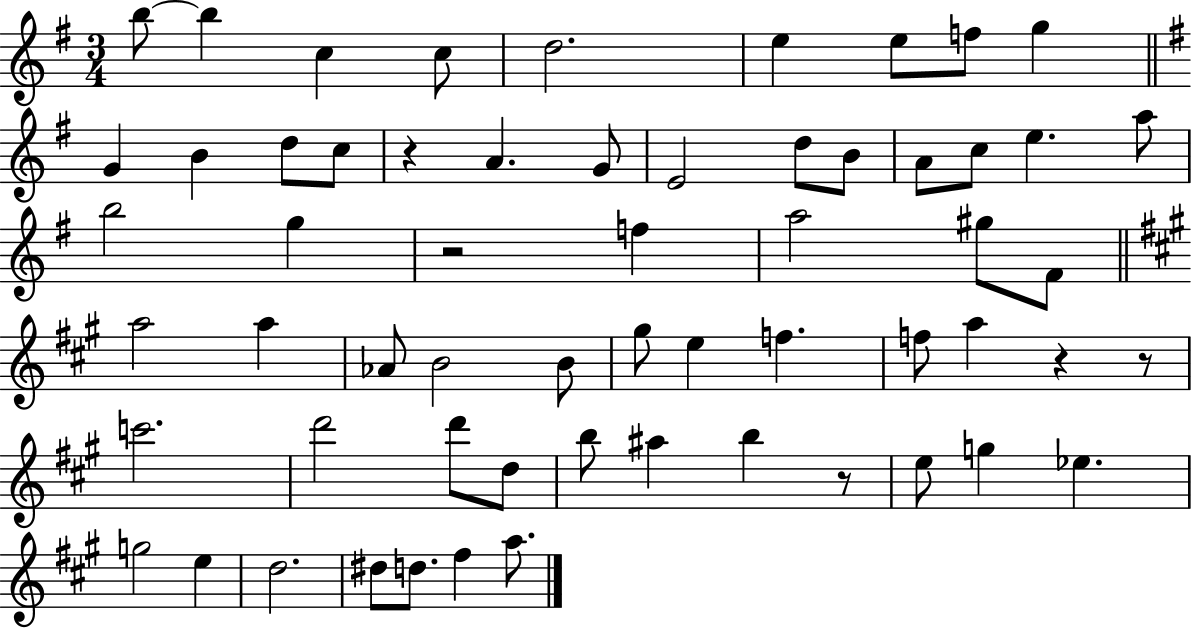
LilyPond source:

{
  \clef treble
  \numericTimeSignature
  \time 3/4
  \key g \major
  b''8~ b''4 c''4 c''8 | d''2. | e''4 e''8 f''8 g''4 | \bar "||" \break \key e \minor g'4 b'4 d''8 c''8 | r4 a'4. g'8 | e'2 d''8 b'8 | a'8 c''8 e''4. a''8 | \break b''2 g''4 | r2 f''4 | a''2 gis''8 fis'8 | \bar "||" \break \key a \major a''2 a''4 | aes'8 b'2 b'8 | gis''8 e''4 f''4. | f''8 a''4 r4 r8 | \break c'''2. | d'''2 d'''8 d''8 | b''8 ais''4 b''4 r8 | e''8 g''4 ees''4. | \break g''2 e''4 | d''2. | dis''8 d''8. fis''4 a''8. | \bar "|."
}